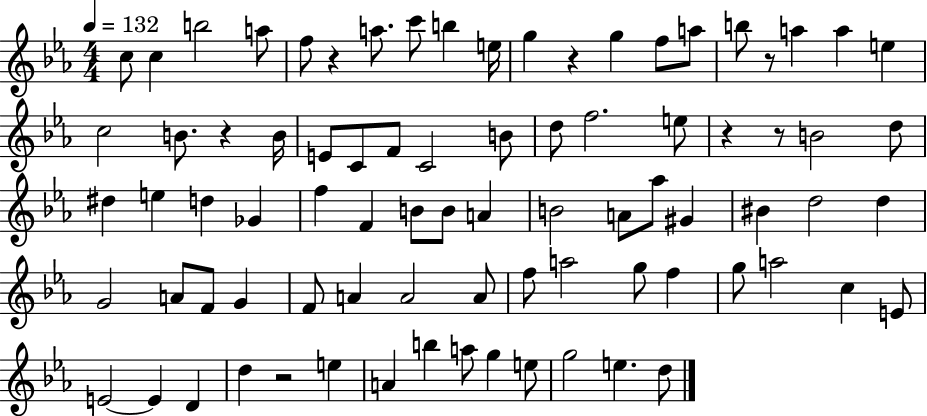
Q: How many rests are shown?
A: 7